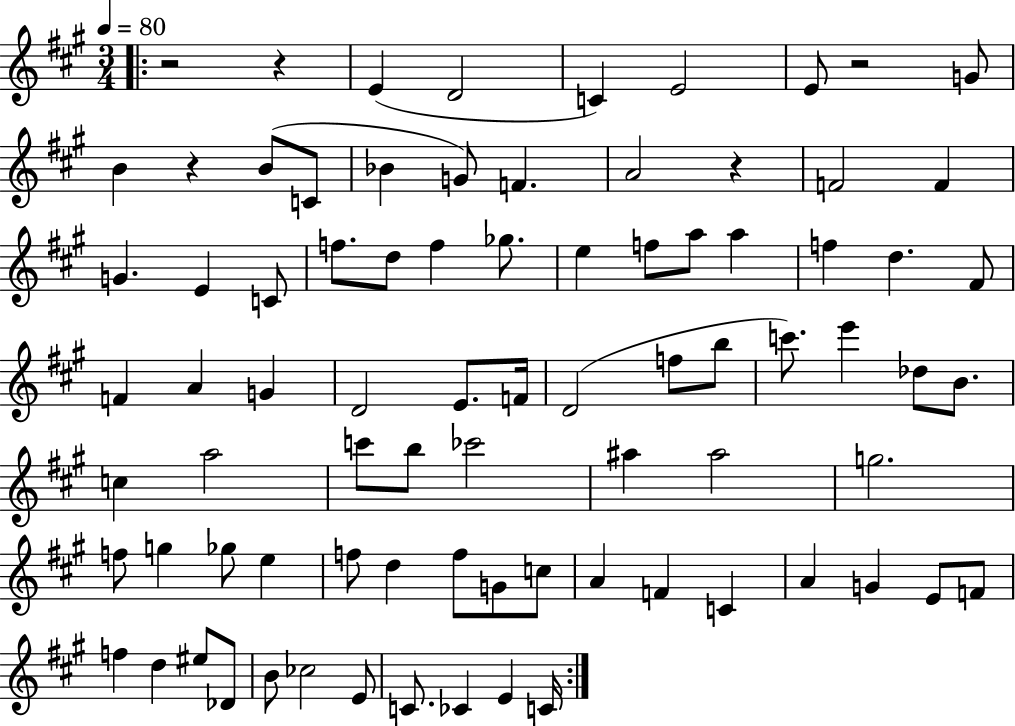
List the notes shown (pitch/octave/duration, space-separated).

R/h R/q E4/q D4/h C4/q E4/h E4/e R/h G4/e B4/q R/q B4/e C4/e Bb4/q G4/e F4/q. A4/h R/q F4/h F4/q G4/q. E4/q C4/e F5/e. D5/e F5/q Gb5/e. E5/q F5/e A5/e A5/q F5/q D5/q. F#4/e F4/q A4/q G4/q D4/h E4/e. F4/s D4/h F5/e B5/e C6/e. E6/q Db5/e B4/e. C5/q A5/h C6/e B5/e Cb6/h A#5/q A#5/h G5/h. F5/e G5/q Gb5/e E5/q F5/e D5/q F5/e G4/e C5/e A4/q F4/q C4/q A4/q G4/q E4/e F4/e F5/q D5/q E#5/e Db4/e B4/e Cb5/h E4/e C4/e. Cb4/q E4/q C4/s